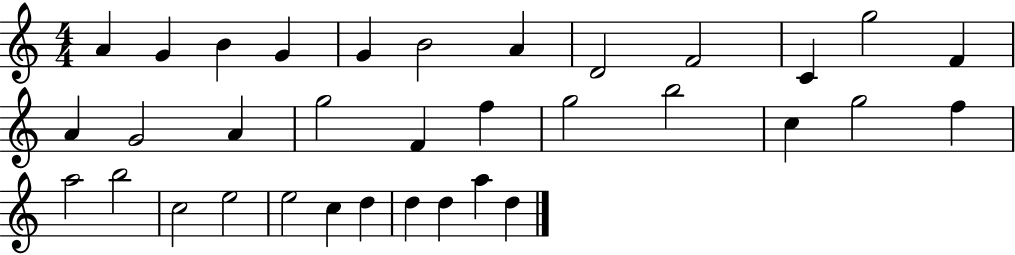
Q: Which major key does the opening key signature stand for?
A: C major